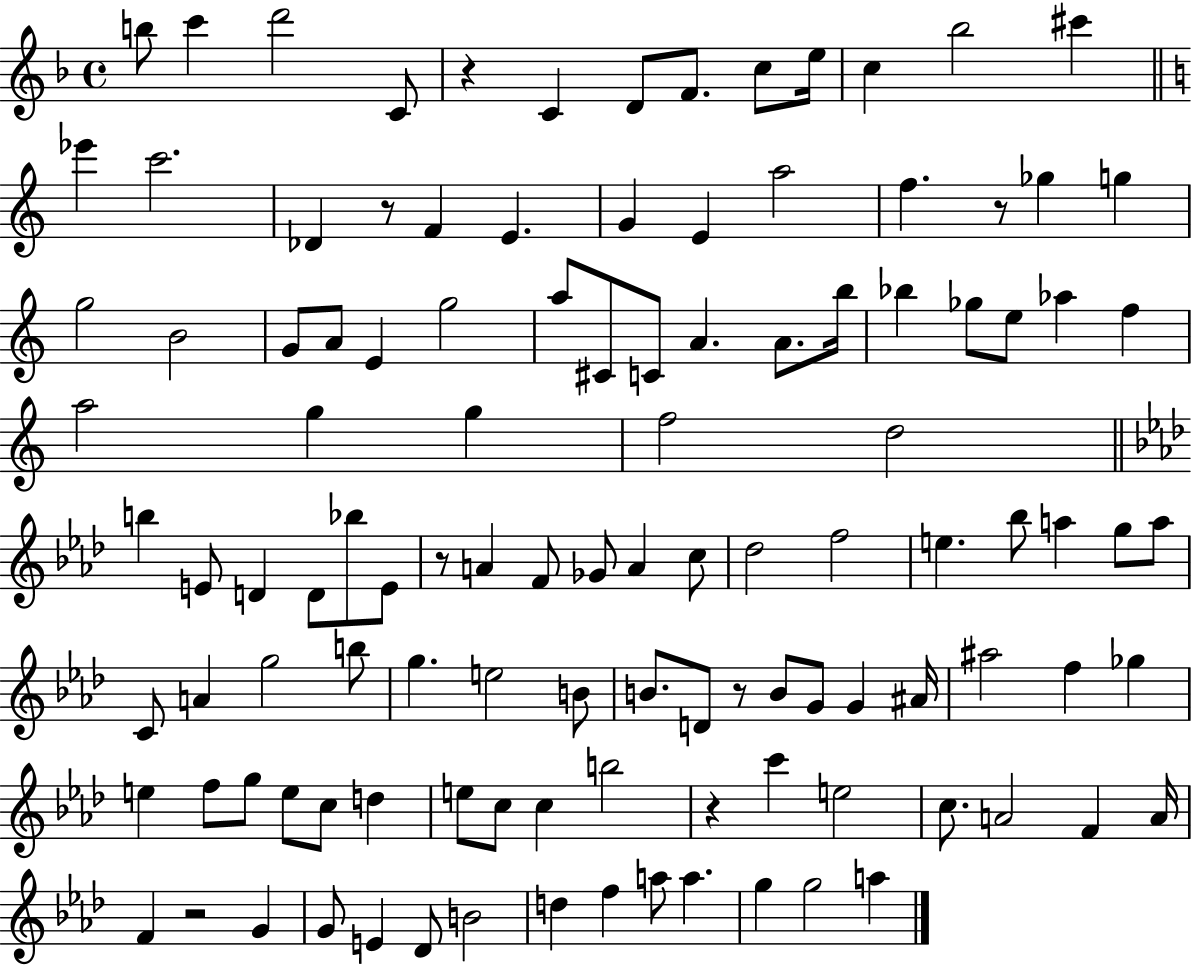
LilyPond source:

{
  \clef treble
  \time 4/4
  \defaultTimeSignature
  \key f \major
  b''8 c'''4 d'''2 c'8 | r4 c'4 d'8 f'8. c''8 e''16 | c''4 bes''2 cis'''4 | \bar "||" \break \key c \major ees'''4 c'''2. | des'4 r8 f'4 e'4. | g'4 e'4 a''2 | f''4. r8 ges''4 g''4 | \break g''2 b'2 | g'8 a'8 e'4 g''2 | a''8 cis'8 c'8 a'4. a'8. b''16 | bes''4 ges''8 e''8 aes''4 f''4 | \break a''2 g''4 g''4 | f''2 d''2 | \bar "||" \break \key aes \major b''4 e'8 d'4 d'8 bes''8 e'8 | r8 a'4 f'8 ges'8 a'4 c''8 | des''2 f''2 | e''4. bes''8 a''4 g''8 a''8 | \break c'8 a'4 g''2 b''8 | g''4. e''2 b'8 | b'8. d'8 r8 b'8 g'8 g'4 ais'16 | ais''2 f''4 ges''4 | \break e''4 f''8 g''8 e''8 c''8 d''4 | e''8 c''8 c''4 b''2 | r4 c'''4 e''2 | c''8. a'2 f'4 a'16 | \break f'4 r2 g'4 | g'8 e'4 des'8 b'2 | d''4 f''4 a''8 a''4. | g''4 g''2 a''4 | \break \bar "|."
}